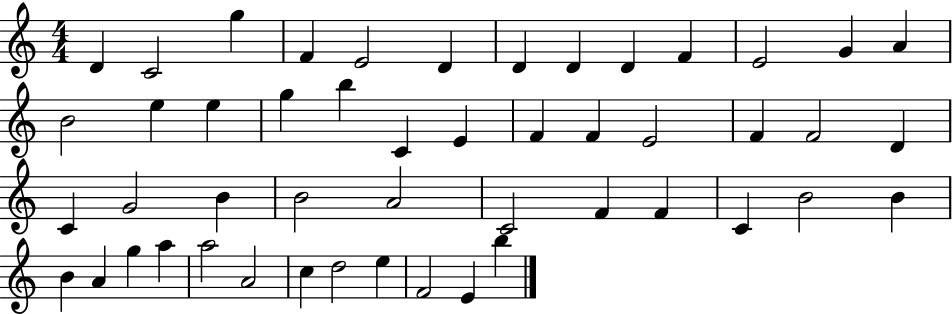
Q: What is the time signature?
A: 4/4